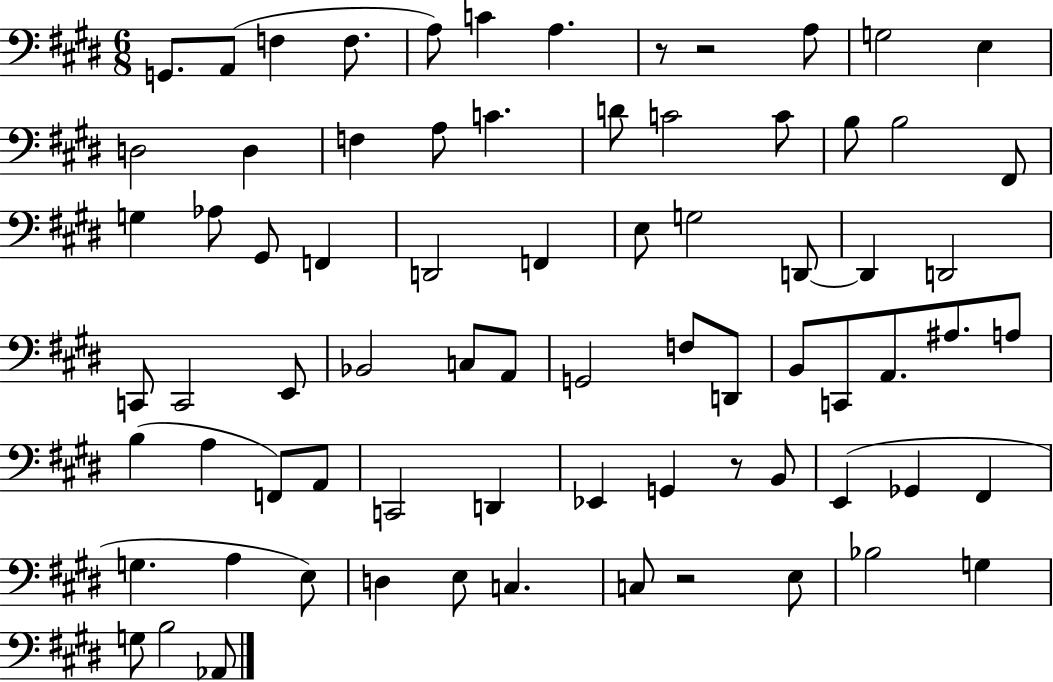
G2/e. A2/e F3/q F3/e. A3/e C4/q A3/q. R/e R/h A3/e G3/h E3/q D3/h D3/q F3/q A3/e C4/q. D4/e C4/h C4/e B3/e B3/h F#2/e G3/q Ab3/e G#2/e F2/q D2/h F2/q E3/e G3/h D2/e D2/q D2/h C2/e C2/h E2/e Bb2/h C3/e A2/e G2/h F3/e D2/e B2/e C2/e A2/e. A#3/e. A3/e B3/q A3/q F2/e A2/e C2/h D2/q Eb2/q G2/q R/e B2/e E2/q Gb2/q F#2/q G3/q. A3/q E3/e D3/q E3/e C3/q. C3/e R/h E3/e Bb3/h G3/q G3/e B3/h Ab2/e